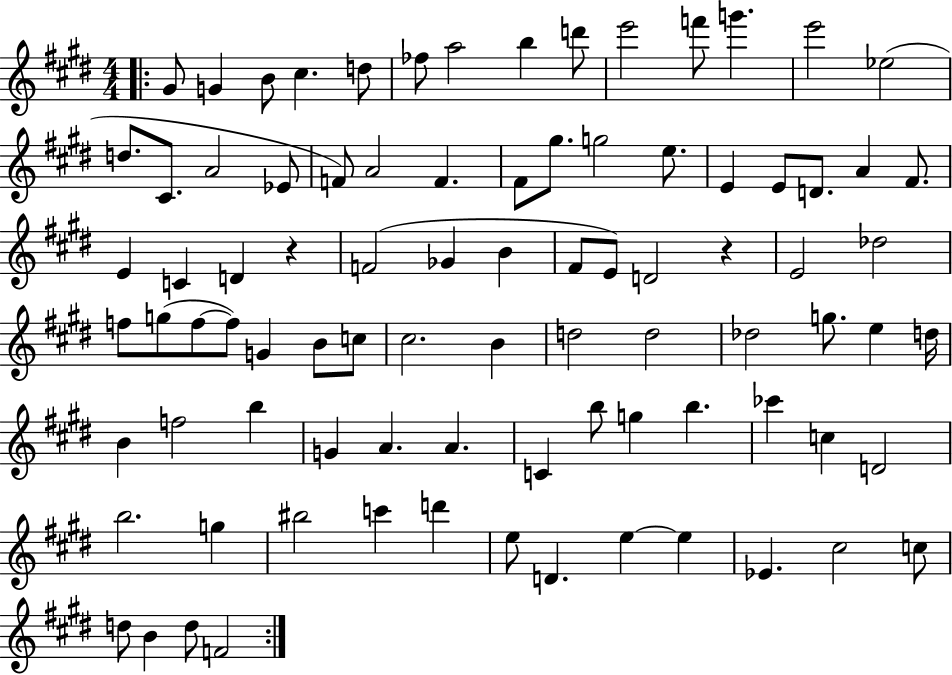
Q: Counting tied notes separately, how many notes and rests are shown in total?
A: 87